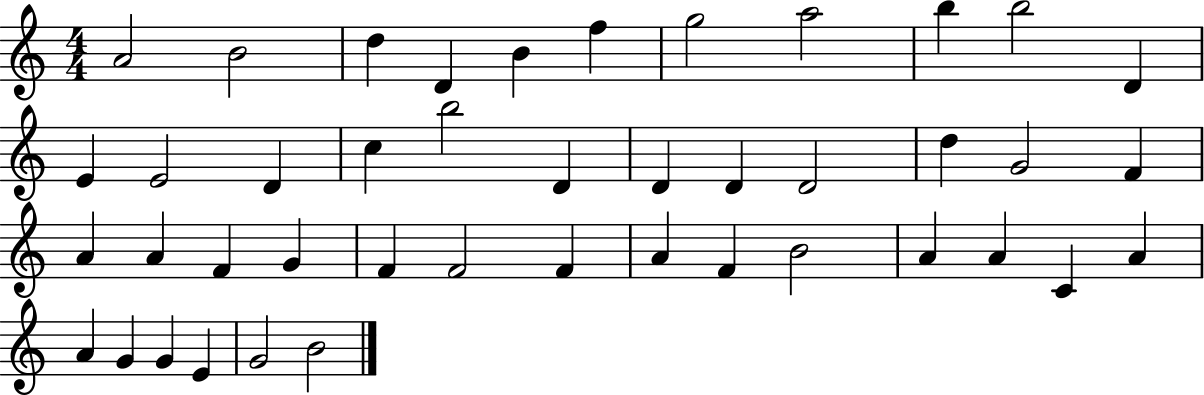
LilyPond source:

{
  \clef treble
  \numericTimeSignature
  \time 4/4
  \key c \major
  a'2 b'2 | d''4 d'4 b'4 f''4 | g''2 a''2 | b''4 b''2 d'4 | \break e'4 e'2 d'4 | c''4 b''2 d'4 | d'4 d'4 d'2 | d''4 g'2 f'4 | \break a'4 a'4 f'4 g'4 | f'4 f'2 f'4 | a'4 f'4 b'2 | a'4 a'4 c'4 a'4 | \break a'4 g'4 g'4 e'4 | g'2 b'2 | \bar "|."
}